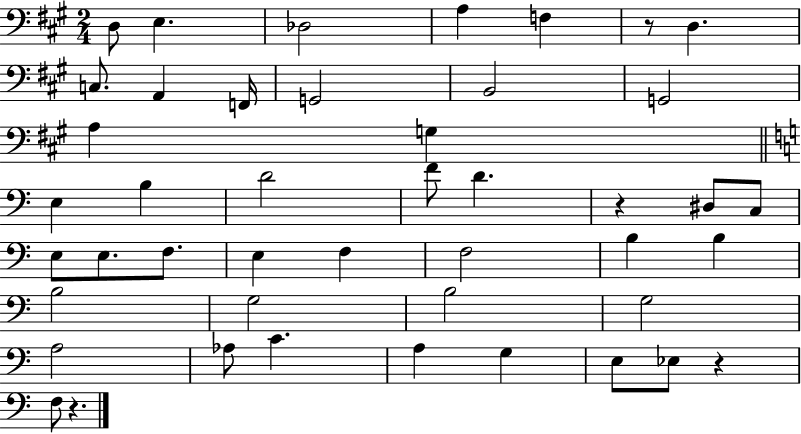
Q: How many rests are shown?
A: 4